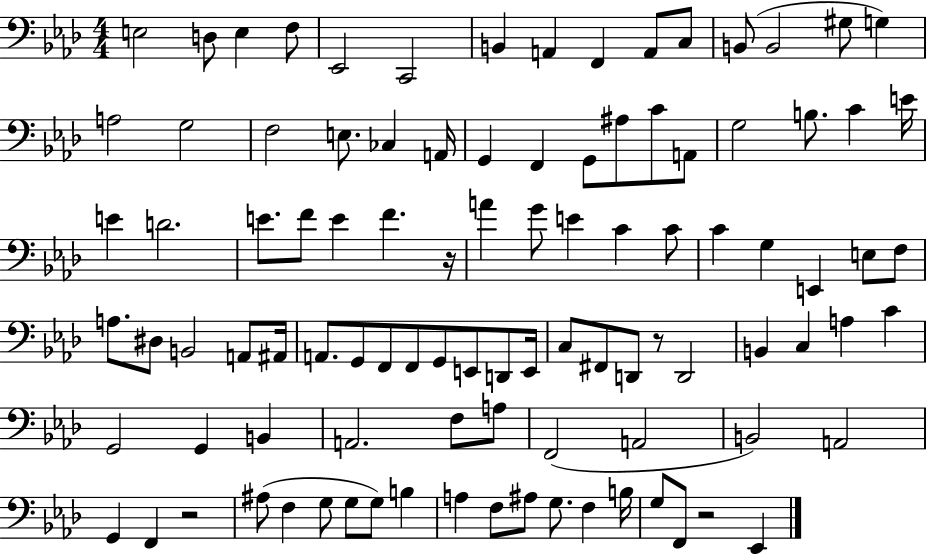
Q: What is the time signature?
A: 4/4